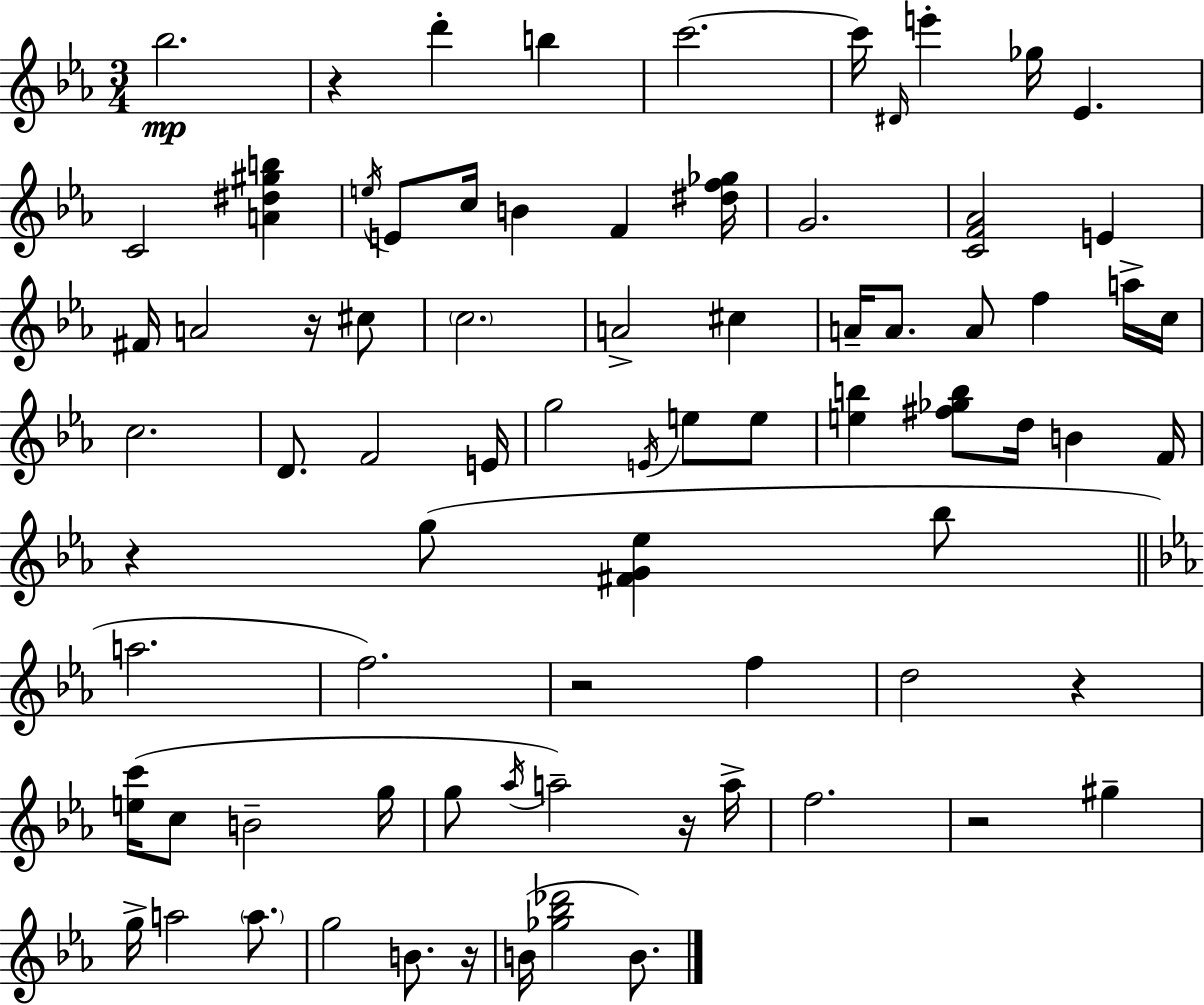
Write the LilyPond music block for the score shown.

{
  \clef treble
  \numericTimeSignature
  \time 3/4
  \key ees \major
  bes''2.\mp | r4 d'''4-. b''4 | c'''2.~ | c'''16 \grace { dis'16 } e'''4-. ges''16 ees'4. | \break c'2 <a' dis'' gis'' b''>4 | \acciaccatura { e''16 } e'8 c''16 b'4 f'4 <dis'' f'' ges''>16 | g'2. | <c' f' aes'>2 e'4 | \break fis'16 a'2 r16 cis''8 | \parenthesize c''2. | a'2-> cis''4 | a'16-- a'8. a'8 f''4 a''16-> c''16 | \break c''2. | d'8. f'2 e'16 | g''2 \acciaccatura { e'16 } e''8 e''8 | <e'' b''>4 <fis'' ges'' b''>8 d''16 b'4 f'16 | \break r4 g''8( <fis' g' ees''>4 bes''8 | \bar "||" \break \key c \minor a''2. | f''2.) | r2 f''4 | d''2 r4 | \break <e'' c'''>16( c''8 b'2-- g''16 | g''8 \acciaccatura { aes''16 }) a''2-- r16 a''16-> | f''2. | r2 gis''4-- | \break g''16-> a''2 \parenthesize a''8. | g''2 b'8. r16 | b'16( <ges'' bes'' des'''>2 b'8.) | \bar "|."
}